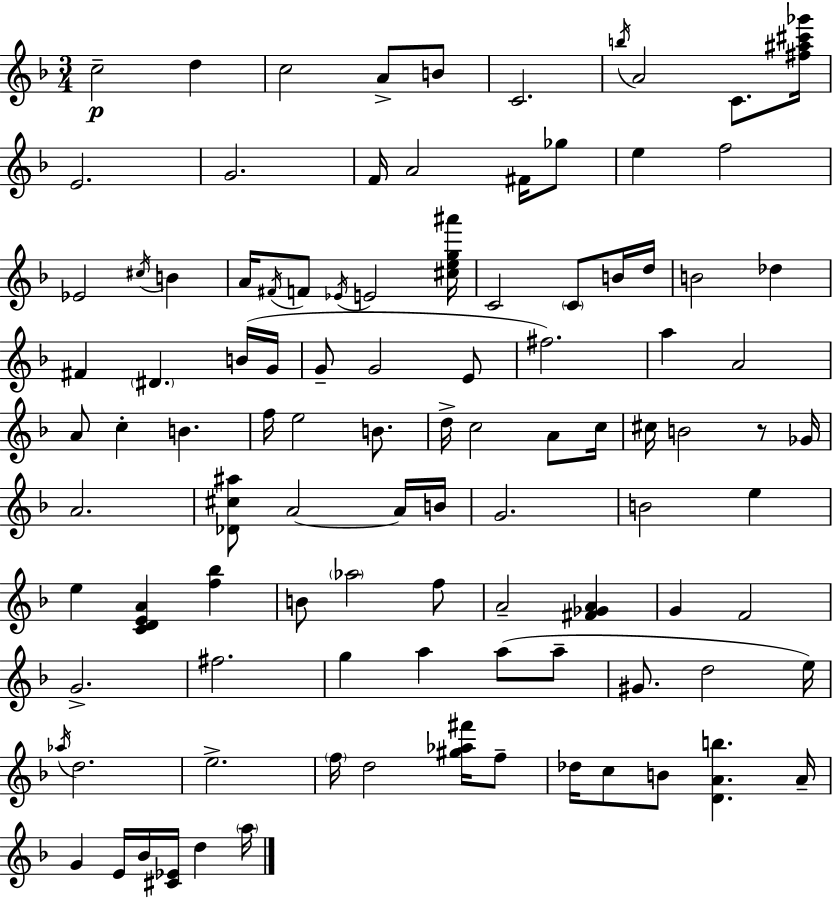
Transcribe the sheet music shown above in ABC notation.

X:1
T:
M:3/4
L:1/8
K:F
!p!!tenuto!c4 d2 | c4 !accent!A =B | C6 | {/=b/2} A4 C3/2 [^f^a^c'_g']/2 |
E6 | G6 | F/2 A4 ^F/2 _g | e2 f4 |
_E4 {/^c/2} =B2 | A/2 {/^F/2} =F {/_E/2} =E4 [^c=eg^a']/2 | C4 C =B/2 d/2 | =B4 _d2 |
^F2 ^D3 (=B/2 G/2 | !tenuto!G G4 E | ^f6) | a2 A4 |
A .c2 =B3 | f/2 e4 =B3/2 | !accent!d/2 c4 A c/2 | ^c/2 =B4 z _G/2 |
A6 | [_D^c^a] =A4- =A/2 =B/2 | G6 | =B4 e2 |
e2 [CDEA]2 [fb]2 | =B _a4 f | !tenuto!A4 [^F_GA]2 | G2 F4 |
!accent!G6 | ^f6 | g2 a2 (a !tenuto!a | ^G3/2 d4 e/2) |
{/_a/2} d6 | !accent!e6 | f/2 d4 [^g_a^f']/2 !tenuto!=f | _d/2 c =B [=DA=b]3 !tenuto!A/2 |
G2 E/2 B/2 [^C_E]/2 d2 a/2 |]